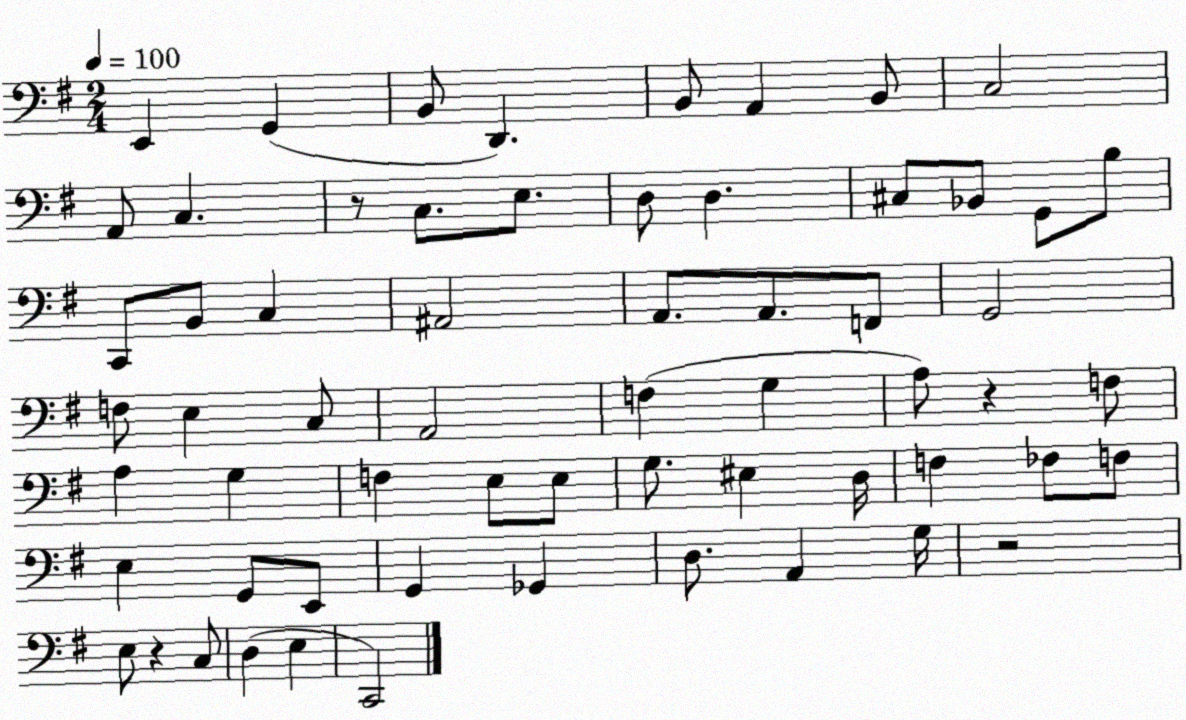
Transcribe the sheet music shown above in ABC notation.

X:1
T:
M:2/4
L:1/8
Q:1/4=100
K:G clef=bass
E,,2 (G,,2 | B,, D,,3) | B,, A,,2 B,, | C,4 |
A,, C,3 | z C,3/2 E,3/2 | D, D,3 | ^C, _B,, G,, =B, |
C,, B,, C,2 | ^A,,4 | A,,3/2 A,,3/2 =F,, | G,,4 |
=F, E,2 C, | A,,4 | (=F,2 G,2 | A,) z2 =F, |
A,2 G,2 | =F,2 E, E, | G,3/2 ^E,2 D,/2 | =F,2 _F, =F, |
E,2 G,, E,, | G,,2 _G,,2 | D,3/2 A,,2 G,/2 | z4 |
E, z2 C, | (D,2 E,2 | C,,4) |]